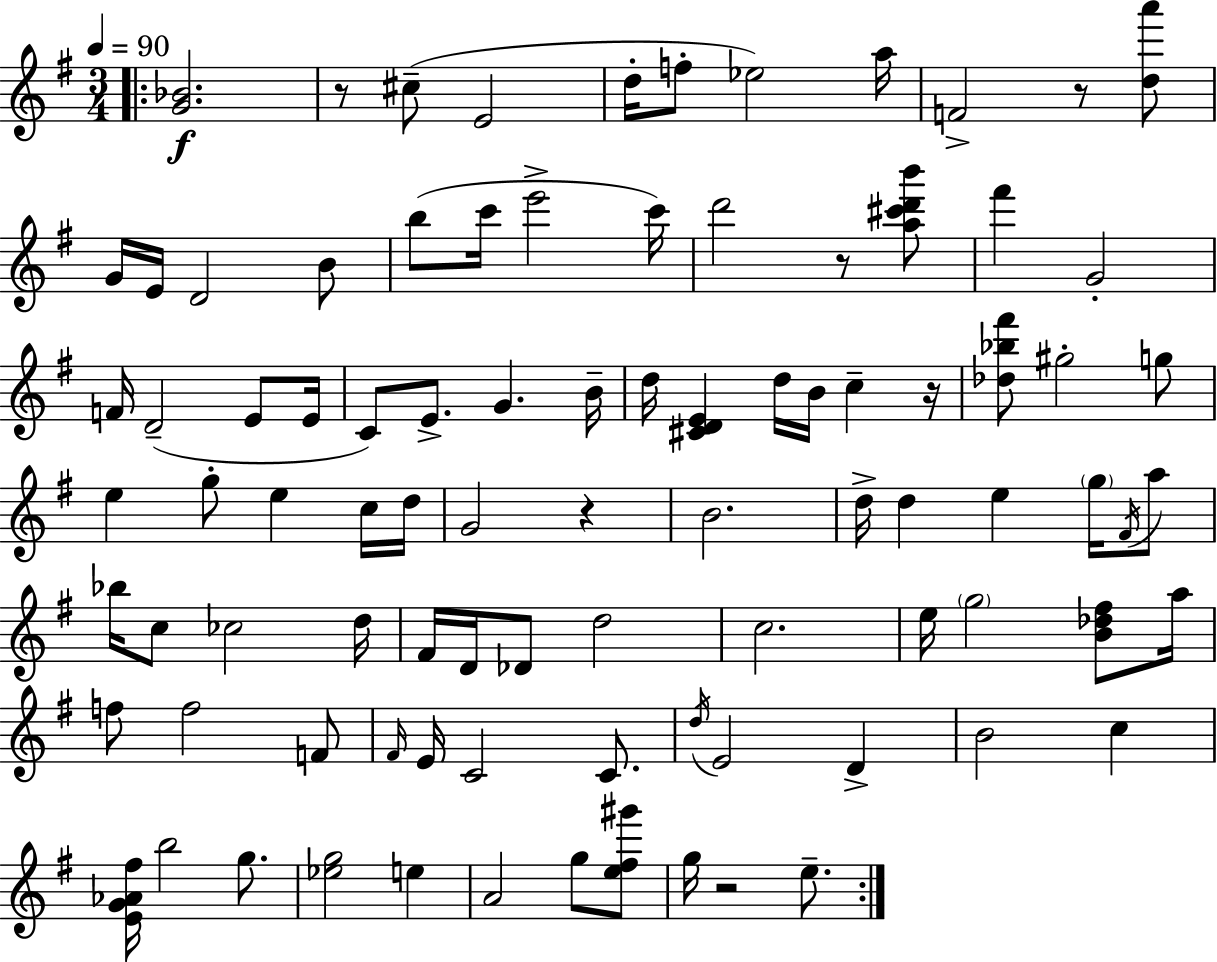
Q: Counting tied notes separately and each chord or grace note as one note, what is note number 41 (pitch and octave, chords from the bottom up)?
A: C5